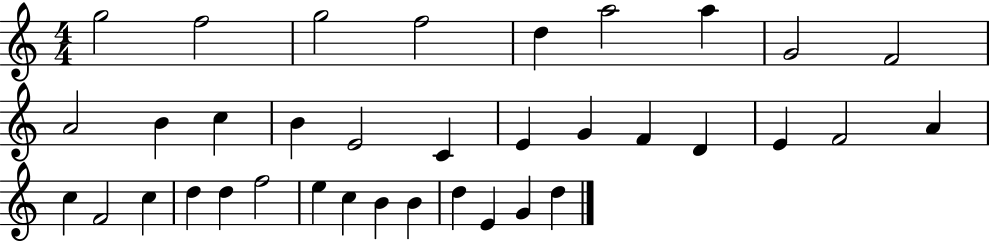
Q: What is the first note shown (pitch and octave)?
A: G5